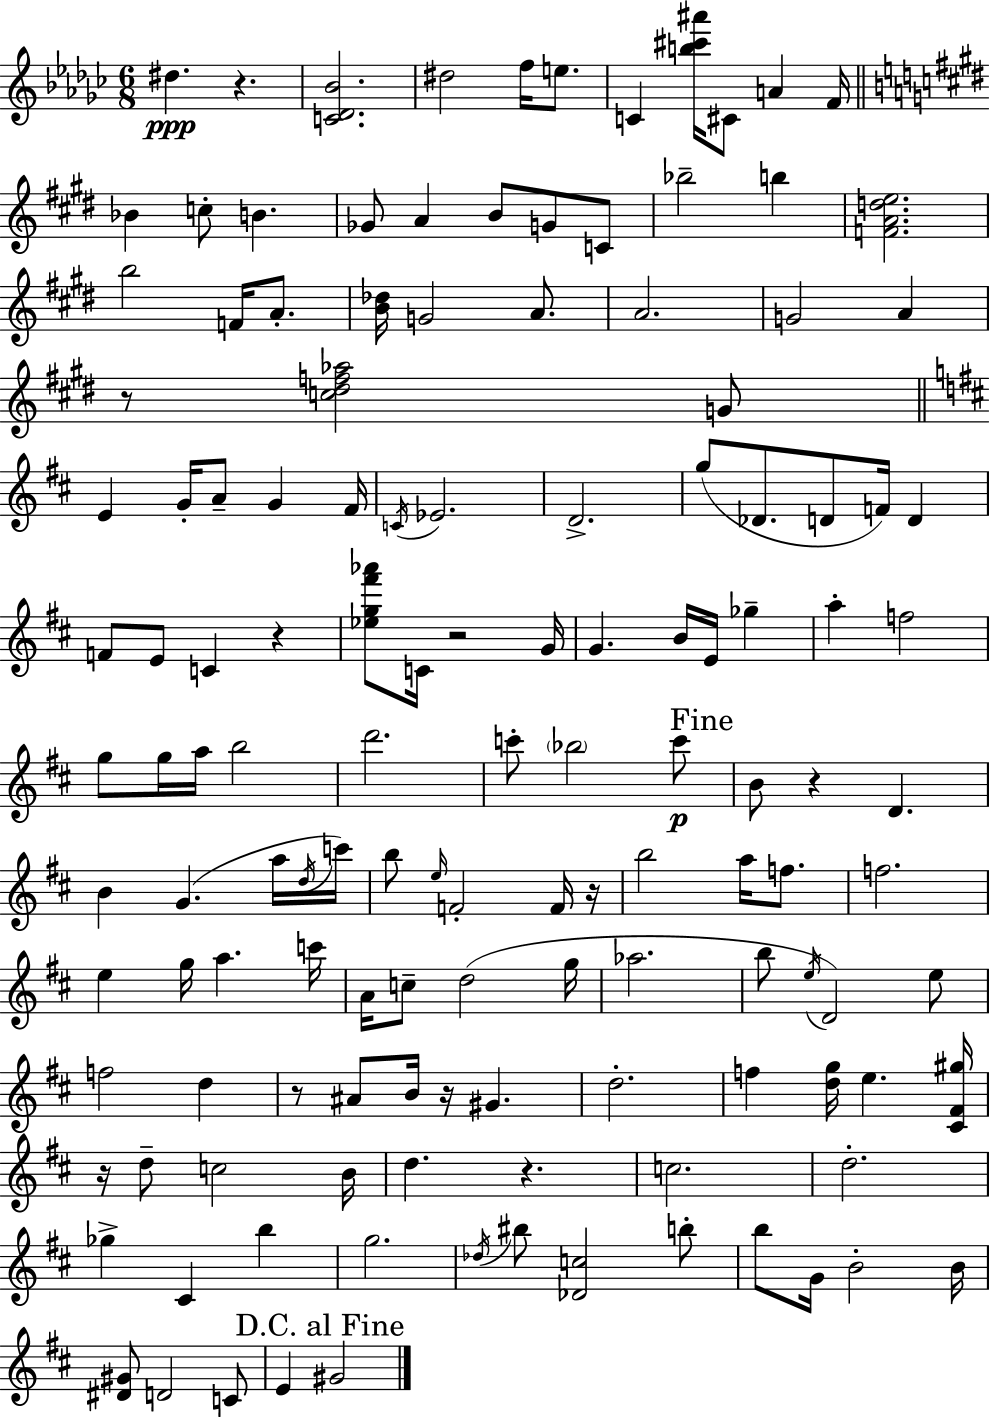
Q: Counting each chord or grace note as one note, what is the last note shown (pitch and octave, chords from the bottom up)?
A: G#4